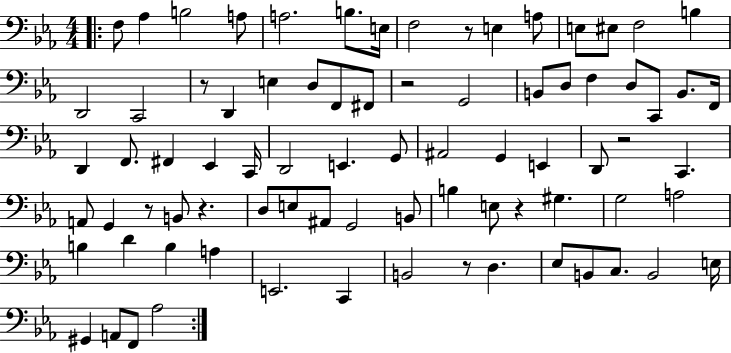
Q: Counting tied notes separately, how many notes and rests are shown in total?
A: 80